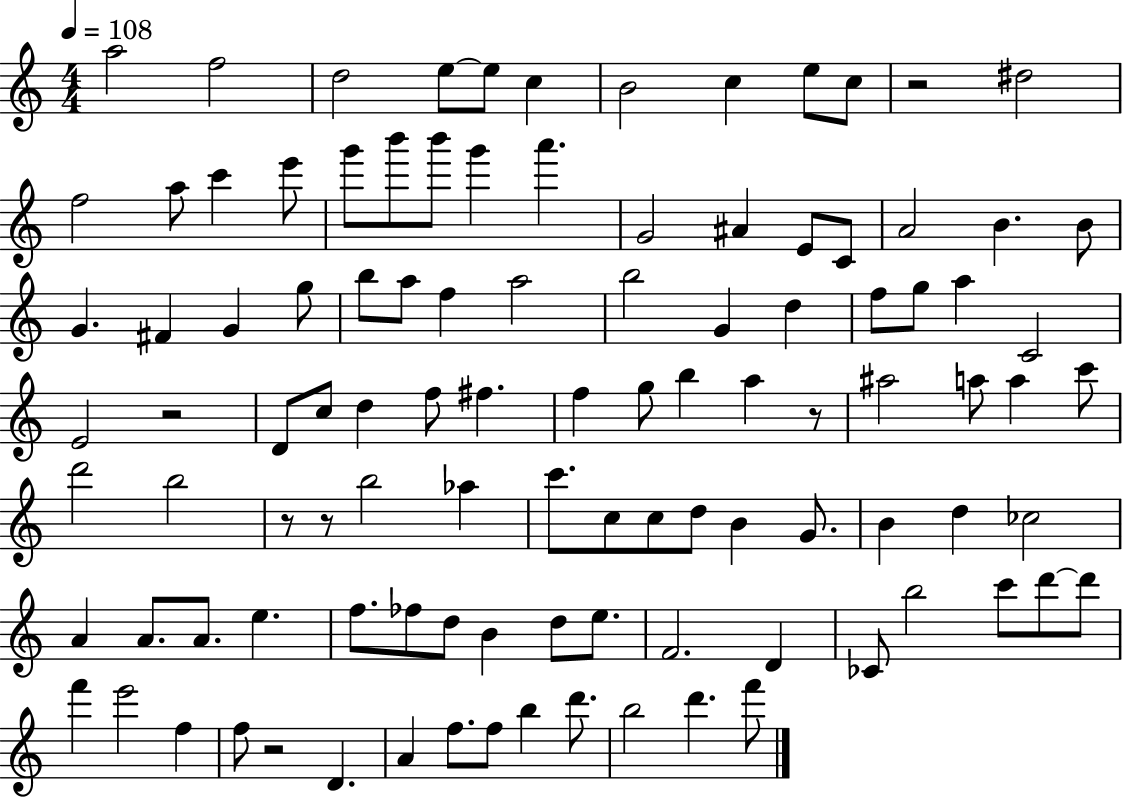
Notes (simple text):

A5/h F5/h D5/h E5/e E5/e C5/q B4/h C5/q E5/e C5/e R/h D#5/h F5/h A5/e C6/q E6/e G6/e B6/e B6/e G6/q A6/q. G4/h A#4/q E4/e C4/e A4/h B4/q. B4/e G4/q. F#4/q G4/q G5/e B5/e A5/e F5/q A5/h B5/h G4/q D5/q F5/e G5/e A5/q C4/h E4/h R/h D4/e C5/e D5/q F5/e F#5/q. F5/q G5/e B5/q A5/q R/e A#5/h A5/e A5/q C6/e D6/h B5/h R/e R/e B5/h Ab5/q C6/e. C5/e C5/e D5/e B4/q G4/e. B4/q D5/q Cb5/h A4/q A4/e. A4/e. E5/q. F5/e. Fb5/e D5/e B4/q D5/e E5/e. F4/h. D4/q Cb4/e B5/h C6/e D6/e D6/e F6/q E6/h F5/q F5/e R/h D4/q. A4/q F5/e. F5/e B5/q D6/e. B5/h D6/q. F6/e